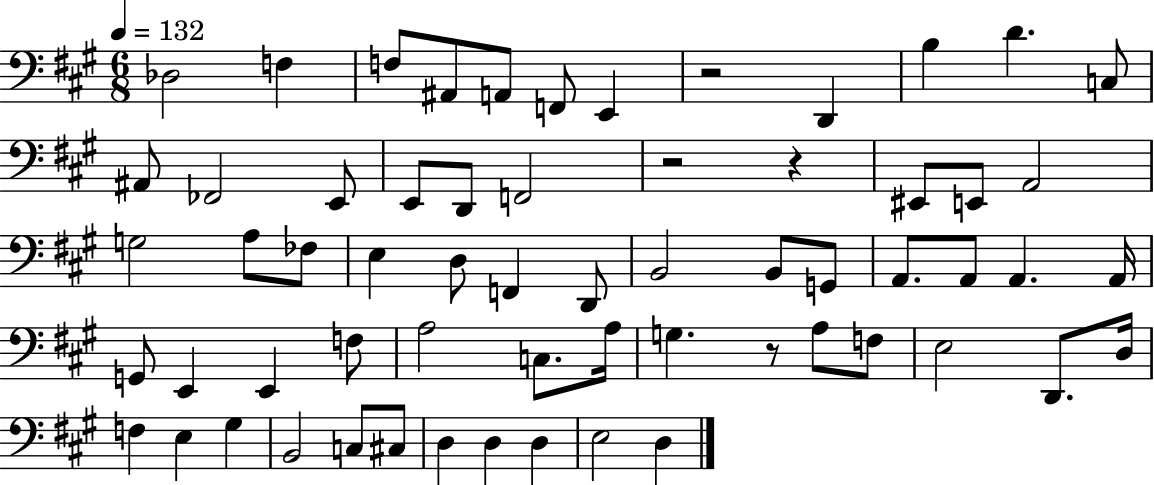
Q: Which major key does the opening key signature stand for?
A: A major